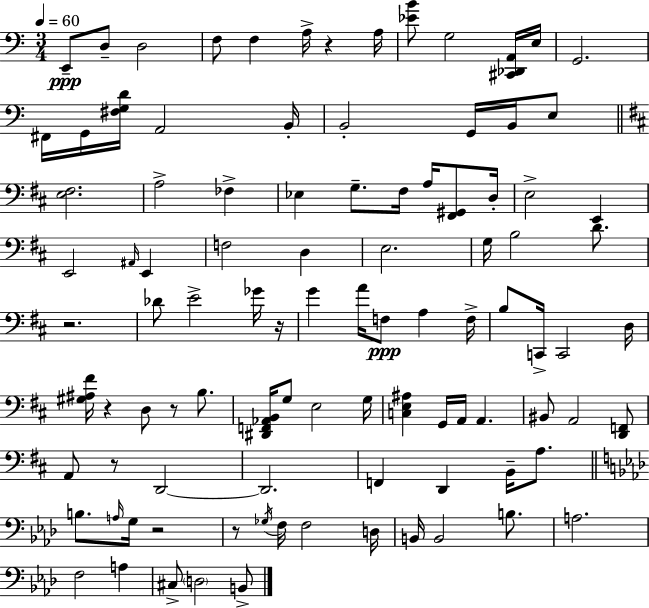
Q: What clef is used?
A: bass